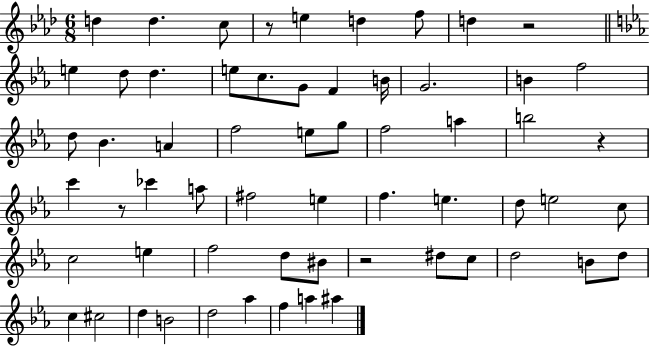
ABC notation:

X:1
T:
M:6/8
L:1/8
K:Ab
=d2 =d3 c | z =e2 =d2 f | =d2 z4 ||
K:Cm
=e2 d d3 | =e c3/2 G F2 =B/2 | G6 | =B2 f4 |
d B3 =A2 | f4 =e g | f4 =a2 | =b4 z2 |
c'2 z _c'2 =a | ^f4 =e2 | f3 =e3 | d =e4 c |
c4 =e2 | f4 d ^B | z4 ^d c | d4 =B d |
c2 ^c4 | d2 =B4 | d4 a2 | f2 =a2 ^a2 |]